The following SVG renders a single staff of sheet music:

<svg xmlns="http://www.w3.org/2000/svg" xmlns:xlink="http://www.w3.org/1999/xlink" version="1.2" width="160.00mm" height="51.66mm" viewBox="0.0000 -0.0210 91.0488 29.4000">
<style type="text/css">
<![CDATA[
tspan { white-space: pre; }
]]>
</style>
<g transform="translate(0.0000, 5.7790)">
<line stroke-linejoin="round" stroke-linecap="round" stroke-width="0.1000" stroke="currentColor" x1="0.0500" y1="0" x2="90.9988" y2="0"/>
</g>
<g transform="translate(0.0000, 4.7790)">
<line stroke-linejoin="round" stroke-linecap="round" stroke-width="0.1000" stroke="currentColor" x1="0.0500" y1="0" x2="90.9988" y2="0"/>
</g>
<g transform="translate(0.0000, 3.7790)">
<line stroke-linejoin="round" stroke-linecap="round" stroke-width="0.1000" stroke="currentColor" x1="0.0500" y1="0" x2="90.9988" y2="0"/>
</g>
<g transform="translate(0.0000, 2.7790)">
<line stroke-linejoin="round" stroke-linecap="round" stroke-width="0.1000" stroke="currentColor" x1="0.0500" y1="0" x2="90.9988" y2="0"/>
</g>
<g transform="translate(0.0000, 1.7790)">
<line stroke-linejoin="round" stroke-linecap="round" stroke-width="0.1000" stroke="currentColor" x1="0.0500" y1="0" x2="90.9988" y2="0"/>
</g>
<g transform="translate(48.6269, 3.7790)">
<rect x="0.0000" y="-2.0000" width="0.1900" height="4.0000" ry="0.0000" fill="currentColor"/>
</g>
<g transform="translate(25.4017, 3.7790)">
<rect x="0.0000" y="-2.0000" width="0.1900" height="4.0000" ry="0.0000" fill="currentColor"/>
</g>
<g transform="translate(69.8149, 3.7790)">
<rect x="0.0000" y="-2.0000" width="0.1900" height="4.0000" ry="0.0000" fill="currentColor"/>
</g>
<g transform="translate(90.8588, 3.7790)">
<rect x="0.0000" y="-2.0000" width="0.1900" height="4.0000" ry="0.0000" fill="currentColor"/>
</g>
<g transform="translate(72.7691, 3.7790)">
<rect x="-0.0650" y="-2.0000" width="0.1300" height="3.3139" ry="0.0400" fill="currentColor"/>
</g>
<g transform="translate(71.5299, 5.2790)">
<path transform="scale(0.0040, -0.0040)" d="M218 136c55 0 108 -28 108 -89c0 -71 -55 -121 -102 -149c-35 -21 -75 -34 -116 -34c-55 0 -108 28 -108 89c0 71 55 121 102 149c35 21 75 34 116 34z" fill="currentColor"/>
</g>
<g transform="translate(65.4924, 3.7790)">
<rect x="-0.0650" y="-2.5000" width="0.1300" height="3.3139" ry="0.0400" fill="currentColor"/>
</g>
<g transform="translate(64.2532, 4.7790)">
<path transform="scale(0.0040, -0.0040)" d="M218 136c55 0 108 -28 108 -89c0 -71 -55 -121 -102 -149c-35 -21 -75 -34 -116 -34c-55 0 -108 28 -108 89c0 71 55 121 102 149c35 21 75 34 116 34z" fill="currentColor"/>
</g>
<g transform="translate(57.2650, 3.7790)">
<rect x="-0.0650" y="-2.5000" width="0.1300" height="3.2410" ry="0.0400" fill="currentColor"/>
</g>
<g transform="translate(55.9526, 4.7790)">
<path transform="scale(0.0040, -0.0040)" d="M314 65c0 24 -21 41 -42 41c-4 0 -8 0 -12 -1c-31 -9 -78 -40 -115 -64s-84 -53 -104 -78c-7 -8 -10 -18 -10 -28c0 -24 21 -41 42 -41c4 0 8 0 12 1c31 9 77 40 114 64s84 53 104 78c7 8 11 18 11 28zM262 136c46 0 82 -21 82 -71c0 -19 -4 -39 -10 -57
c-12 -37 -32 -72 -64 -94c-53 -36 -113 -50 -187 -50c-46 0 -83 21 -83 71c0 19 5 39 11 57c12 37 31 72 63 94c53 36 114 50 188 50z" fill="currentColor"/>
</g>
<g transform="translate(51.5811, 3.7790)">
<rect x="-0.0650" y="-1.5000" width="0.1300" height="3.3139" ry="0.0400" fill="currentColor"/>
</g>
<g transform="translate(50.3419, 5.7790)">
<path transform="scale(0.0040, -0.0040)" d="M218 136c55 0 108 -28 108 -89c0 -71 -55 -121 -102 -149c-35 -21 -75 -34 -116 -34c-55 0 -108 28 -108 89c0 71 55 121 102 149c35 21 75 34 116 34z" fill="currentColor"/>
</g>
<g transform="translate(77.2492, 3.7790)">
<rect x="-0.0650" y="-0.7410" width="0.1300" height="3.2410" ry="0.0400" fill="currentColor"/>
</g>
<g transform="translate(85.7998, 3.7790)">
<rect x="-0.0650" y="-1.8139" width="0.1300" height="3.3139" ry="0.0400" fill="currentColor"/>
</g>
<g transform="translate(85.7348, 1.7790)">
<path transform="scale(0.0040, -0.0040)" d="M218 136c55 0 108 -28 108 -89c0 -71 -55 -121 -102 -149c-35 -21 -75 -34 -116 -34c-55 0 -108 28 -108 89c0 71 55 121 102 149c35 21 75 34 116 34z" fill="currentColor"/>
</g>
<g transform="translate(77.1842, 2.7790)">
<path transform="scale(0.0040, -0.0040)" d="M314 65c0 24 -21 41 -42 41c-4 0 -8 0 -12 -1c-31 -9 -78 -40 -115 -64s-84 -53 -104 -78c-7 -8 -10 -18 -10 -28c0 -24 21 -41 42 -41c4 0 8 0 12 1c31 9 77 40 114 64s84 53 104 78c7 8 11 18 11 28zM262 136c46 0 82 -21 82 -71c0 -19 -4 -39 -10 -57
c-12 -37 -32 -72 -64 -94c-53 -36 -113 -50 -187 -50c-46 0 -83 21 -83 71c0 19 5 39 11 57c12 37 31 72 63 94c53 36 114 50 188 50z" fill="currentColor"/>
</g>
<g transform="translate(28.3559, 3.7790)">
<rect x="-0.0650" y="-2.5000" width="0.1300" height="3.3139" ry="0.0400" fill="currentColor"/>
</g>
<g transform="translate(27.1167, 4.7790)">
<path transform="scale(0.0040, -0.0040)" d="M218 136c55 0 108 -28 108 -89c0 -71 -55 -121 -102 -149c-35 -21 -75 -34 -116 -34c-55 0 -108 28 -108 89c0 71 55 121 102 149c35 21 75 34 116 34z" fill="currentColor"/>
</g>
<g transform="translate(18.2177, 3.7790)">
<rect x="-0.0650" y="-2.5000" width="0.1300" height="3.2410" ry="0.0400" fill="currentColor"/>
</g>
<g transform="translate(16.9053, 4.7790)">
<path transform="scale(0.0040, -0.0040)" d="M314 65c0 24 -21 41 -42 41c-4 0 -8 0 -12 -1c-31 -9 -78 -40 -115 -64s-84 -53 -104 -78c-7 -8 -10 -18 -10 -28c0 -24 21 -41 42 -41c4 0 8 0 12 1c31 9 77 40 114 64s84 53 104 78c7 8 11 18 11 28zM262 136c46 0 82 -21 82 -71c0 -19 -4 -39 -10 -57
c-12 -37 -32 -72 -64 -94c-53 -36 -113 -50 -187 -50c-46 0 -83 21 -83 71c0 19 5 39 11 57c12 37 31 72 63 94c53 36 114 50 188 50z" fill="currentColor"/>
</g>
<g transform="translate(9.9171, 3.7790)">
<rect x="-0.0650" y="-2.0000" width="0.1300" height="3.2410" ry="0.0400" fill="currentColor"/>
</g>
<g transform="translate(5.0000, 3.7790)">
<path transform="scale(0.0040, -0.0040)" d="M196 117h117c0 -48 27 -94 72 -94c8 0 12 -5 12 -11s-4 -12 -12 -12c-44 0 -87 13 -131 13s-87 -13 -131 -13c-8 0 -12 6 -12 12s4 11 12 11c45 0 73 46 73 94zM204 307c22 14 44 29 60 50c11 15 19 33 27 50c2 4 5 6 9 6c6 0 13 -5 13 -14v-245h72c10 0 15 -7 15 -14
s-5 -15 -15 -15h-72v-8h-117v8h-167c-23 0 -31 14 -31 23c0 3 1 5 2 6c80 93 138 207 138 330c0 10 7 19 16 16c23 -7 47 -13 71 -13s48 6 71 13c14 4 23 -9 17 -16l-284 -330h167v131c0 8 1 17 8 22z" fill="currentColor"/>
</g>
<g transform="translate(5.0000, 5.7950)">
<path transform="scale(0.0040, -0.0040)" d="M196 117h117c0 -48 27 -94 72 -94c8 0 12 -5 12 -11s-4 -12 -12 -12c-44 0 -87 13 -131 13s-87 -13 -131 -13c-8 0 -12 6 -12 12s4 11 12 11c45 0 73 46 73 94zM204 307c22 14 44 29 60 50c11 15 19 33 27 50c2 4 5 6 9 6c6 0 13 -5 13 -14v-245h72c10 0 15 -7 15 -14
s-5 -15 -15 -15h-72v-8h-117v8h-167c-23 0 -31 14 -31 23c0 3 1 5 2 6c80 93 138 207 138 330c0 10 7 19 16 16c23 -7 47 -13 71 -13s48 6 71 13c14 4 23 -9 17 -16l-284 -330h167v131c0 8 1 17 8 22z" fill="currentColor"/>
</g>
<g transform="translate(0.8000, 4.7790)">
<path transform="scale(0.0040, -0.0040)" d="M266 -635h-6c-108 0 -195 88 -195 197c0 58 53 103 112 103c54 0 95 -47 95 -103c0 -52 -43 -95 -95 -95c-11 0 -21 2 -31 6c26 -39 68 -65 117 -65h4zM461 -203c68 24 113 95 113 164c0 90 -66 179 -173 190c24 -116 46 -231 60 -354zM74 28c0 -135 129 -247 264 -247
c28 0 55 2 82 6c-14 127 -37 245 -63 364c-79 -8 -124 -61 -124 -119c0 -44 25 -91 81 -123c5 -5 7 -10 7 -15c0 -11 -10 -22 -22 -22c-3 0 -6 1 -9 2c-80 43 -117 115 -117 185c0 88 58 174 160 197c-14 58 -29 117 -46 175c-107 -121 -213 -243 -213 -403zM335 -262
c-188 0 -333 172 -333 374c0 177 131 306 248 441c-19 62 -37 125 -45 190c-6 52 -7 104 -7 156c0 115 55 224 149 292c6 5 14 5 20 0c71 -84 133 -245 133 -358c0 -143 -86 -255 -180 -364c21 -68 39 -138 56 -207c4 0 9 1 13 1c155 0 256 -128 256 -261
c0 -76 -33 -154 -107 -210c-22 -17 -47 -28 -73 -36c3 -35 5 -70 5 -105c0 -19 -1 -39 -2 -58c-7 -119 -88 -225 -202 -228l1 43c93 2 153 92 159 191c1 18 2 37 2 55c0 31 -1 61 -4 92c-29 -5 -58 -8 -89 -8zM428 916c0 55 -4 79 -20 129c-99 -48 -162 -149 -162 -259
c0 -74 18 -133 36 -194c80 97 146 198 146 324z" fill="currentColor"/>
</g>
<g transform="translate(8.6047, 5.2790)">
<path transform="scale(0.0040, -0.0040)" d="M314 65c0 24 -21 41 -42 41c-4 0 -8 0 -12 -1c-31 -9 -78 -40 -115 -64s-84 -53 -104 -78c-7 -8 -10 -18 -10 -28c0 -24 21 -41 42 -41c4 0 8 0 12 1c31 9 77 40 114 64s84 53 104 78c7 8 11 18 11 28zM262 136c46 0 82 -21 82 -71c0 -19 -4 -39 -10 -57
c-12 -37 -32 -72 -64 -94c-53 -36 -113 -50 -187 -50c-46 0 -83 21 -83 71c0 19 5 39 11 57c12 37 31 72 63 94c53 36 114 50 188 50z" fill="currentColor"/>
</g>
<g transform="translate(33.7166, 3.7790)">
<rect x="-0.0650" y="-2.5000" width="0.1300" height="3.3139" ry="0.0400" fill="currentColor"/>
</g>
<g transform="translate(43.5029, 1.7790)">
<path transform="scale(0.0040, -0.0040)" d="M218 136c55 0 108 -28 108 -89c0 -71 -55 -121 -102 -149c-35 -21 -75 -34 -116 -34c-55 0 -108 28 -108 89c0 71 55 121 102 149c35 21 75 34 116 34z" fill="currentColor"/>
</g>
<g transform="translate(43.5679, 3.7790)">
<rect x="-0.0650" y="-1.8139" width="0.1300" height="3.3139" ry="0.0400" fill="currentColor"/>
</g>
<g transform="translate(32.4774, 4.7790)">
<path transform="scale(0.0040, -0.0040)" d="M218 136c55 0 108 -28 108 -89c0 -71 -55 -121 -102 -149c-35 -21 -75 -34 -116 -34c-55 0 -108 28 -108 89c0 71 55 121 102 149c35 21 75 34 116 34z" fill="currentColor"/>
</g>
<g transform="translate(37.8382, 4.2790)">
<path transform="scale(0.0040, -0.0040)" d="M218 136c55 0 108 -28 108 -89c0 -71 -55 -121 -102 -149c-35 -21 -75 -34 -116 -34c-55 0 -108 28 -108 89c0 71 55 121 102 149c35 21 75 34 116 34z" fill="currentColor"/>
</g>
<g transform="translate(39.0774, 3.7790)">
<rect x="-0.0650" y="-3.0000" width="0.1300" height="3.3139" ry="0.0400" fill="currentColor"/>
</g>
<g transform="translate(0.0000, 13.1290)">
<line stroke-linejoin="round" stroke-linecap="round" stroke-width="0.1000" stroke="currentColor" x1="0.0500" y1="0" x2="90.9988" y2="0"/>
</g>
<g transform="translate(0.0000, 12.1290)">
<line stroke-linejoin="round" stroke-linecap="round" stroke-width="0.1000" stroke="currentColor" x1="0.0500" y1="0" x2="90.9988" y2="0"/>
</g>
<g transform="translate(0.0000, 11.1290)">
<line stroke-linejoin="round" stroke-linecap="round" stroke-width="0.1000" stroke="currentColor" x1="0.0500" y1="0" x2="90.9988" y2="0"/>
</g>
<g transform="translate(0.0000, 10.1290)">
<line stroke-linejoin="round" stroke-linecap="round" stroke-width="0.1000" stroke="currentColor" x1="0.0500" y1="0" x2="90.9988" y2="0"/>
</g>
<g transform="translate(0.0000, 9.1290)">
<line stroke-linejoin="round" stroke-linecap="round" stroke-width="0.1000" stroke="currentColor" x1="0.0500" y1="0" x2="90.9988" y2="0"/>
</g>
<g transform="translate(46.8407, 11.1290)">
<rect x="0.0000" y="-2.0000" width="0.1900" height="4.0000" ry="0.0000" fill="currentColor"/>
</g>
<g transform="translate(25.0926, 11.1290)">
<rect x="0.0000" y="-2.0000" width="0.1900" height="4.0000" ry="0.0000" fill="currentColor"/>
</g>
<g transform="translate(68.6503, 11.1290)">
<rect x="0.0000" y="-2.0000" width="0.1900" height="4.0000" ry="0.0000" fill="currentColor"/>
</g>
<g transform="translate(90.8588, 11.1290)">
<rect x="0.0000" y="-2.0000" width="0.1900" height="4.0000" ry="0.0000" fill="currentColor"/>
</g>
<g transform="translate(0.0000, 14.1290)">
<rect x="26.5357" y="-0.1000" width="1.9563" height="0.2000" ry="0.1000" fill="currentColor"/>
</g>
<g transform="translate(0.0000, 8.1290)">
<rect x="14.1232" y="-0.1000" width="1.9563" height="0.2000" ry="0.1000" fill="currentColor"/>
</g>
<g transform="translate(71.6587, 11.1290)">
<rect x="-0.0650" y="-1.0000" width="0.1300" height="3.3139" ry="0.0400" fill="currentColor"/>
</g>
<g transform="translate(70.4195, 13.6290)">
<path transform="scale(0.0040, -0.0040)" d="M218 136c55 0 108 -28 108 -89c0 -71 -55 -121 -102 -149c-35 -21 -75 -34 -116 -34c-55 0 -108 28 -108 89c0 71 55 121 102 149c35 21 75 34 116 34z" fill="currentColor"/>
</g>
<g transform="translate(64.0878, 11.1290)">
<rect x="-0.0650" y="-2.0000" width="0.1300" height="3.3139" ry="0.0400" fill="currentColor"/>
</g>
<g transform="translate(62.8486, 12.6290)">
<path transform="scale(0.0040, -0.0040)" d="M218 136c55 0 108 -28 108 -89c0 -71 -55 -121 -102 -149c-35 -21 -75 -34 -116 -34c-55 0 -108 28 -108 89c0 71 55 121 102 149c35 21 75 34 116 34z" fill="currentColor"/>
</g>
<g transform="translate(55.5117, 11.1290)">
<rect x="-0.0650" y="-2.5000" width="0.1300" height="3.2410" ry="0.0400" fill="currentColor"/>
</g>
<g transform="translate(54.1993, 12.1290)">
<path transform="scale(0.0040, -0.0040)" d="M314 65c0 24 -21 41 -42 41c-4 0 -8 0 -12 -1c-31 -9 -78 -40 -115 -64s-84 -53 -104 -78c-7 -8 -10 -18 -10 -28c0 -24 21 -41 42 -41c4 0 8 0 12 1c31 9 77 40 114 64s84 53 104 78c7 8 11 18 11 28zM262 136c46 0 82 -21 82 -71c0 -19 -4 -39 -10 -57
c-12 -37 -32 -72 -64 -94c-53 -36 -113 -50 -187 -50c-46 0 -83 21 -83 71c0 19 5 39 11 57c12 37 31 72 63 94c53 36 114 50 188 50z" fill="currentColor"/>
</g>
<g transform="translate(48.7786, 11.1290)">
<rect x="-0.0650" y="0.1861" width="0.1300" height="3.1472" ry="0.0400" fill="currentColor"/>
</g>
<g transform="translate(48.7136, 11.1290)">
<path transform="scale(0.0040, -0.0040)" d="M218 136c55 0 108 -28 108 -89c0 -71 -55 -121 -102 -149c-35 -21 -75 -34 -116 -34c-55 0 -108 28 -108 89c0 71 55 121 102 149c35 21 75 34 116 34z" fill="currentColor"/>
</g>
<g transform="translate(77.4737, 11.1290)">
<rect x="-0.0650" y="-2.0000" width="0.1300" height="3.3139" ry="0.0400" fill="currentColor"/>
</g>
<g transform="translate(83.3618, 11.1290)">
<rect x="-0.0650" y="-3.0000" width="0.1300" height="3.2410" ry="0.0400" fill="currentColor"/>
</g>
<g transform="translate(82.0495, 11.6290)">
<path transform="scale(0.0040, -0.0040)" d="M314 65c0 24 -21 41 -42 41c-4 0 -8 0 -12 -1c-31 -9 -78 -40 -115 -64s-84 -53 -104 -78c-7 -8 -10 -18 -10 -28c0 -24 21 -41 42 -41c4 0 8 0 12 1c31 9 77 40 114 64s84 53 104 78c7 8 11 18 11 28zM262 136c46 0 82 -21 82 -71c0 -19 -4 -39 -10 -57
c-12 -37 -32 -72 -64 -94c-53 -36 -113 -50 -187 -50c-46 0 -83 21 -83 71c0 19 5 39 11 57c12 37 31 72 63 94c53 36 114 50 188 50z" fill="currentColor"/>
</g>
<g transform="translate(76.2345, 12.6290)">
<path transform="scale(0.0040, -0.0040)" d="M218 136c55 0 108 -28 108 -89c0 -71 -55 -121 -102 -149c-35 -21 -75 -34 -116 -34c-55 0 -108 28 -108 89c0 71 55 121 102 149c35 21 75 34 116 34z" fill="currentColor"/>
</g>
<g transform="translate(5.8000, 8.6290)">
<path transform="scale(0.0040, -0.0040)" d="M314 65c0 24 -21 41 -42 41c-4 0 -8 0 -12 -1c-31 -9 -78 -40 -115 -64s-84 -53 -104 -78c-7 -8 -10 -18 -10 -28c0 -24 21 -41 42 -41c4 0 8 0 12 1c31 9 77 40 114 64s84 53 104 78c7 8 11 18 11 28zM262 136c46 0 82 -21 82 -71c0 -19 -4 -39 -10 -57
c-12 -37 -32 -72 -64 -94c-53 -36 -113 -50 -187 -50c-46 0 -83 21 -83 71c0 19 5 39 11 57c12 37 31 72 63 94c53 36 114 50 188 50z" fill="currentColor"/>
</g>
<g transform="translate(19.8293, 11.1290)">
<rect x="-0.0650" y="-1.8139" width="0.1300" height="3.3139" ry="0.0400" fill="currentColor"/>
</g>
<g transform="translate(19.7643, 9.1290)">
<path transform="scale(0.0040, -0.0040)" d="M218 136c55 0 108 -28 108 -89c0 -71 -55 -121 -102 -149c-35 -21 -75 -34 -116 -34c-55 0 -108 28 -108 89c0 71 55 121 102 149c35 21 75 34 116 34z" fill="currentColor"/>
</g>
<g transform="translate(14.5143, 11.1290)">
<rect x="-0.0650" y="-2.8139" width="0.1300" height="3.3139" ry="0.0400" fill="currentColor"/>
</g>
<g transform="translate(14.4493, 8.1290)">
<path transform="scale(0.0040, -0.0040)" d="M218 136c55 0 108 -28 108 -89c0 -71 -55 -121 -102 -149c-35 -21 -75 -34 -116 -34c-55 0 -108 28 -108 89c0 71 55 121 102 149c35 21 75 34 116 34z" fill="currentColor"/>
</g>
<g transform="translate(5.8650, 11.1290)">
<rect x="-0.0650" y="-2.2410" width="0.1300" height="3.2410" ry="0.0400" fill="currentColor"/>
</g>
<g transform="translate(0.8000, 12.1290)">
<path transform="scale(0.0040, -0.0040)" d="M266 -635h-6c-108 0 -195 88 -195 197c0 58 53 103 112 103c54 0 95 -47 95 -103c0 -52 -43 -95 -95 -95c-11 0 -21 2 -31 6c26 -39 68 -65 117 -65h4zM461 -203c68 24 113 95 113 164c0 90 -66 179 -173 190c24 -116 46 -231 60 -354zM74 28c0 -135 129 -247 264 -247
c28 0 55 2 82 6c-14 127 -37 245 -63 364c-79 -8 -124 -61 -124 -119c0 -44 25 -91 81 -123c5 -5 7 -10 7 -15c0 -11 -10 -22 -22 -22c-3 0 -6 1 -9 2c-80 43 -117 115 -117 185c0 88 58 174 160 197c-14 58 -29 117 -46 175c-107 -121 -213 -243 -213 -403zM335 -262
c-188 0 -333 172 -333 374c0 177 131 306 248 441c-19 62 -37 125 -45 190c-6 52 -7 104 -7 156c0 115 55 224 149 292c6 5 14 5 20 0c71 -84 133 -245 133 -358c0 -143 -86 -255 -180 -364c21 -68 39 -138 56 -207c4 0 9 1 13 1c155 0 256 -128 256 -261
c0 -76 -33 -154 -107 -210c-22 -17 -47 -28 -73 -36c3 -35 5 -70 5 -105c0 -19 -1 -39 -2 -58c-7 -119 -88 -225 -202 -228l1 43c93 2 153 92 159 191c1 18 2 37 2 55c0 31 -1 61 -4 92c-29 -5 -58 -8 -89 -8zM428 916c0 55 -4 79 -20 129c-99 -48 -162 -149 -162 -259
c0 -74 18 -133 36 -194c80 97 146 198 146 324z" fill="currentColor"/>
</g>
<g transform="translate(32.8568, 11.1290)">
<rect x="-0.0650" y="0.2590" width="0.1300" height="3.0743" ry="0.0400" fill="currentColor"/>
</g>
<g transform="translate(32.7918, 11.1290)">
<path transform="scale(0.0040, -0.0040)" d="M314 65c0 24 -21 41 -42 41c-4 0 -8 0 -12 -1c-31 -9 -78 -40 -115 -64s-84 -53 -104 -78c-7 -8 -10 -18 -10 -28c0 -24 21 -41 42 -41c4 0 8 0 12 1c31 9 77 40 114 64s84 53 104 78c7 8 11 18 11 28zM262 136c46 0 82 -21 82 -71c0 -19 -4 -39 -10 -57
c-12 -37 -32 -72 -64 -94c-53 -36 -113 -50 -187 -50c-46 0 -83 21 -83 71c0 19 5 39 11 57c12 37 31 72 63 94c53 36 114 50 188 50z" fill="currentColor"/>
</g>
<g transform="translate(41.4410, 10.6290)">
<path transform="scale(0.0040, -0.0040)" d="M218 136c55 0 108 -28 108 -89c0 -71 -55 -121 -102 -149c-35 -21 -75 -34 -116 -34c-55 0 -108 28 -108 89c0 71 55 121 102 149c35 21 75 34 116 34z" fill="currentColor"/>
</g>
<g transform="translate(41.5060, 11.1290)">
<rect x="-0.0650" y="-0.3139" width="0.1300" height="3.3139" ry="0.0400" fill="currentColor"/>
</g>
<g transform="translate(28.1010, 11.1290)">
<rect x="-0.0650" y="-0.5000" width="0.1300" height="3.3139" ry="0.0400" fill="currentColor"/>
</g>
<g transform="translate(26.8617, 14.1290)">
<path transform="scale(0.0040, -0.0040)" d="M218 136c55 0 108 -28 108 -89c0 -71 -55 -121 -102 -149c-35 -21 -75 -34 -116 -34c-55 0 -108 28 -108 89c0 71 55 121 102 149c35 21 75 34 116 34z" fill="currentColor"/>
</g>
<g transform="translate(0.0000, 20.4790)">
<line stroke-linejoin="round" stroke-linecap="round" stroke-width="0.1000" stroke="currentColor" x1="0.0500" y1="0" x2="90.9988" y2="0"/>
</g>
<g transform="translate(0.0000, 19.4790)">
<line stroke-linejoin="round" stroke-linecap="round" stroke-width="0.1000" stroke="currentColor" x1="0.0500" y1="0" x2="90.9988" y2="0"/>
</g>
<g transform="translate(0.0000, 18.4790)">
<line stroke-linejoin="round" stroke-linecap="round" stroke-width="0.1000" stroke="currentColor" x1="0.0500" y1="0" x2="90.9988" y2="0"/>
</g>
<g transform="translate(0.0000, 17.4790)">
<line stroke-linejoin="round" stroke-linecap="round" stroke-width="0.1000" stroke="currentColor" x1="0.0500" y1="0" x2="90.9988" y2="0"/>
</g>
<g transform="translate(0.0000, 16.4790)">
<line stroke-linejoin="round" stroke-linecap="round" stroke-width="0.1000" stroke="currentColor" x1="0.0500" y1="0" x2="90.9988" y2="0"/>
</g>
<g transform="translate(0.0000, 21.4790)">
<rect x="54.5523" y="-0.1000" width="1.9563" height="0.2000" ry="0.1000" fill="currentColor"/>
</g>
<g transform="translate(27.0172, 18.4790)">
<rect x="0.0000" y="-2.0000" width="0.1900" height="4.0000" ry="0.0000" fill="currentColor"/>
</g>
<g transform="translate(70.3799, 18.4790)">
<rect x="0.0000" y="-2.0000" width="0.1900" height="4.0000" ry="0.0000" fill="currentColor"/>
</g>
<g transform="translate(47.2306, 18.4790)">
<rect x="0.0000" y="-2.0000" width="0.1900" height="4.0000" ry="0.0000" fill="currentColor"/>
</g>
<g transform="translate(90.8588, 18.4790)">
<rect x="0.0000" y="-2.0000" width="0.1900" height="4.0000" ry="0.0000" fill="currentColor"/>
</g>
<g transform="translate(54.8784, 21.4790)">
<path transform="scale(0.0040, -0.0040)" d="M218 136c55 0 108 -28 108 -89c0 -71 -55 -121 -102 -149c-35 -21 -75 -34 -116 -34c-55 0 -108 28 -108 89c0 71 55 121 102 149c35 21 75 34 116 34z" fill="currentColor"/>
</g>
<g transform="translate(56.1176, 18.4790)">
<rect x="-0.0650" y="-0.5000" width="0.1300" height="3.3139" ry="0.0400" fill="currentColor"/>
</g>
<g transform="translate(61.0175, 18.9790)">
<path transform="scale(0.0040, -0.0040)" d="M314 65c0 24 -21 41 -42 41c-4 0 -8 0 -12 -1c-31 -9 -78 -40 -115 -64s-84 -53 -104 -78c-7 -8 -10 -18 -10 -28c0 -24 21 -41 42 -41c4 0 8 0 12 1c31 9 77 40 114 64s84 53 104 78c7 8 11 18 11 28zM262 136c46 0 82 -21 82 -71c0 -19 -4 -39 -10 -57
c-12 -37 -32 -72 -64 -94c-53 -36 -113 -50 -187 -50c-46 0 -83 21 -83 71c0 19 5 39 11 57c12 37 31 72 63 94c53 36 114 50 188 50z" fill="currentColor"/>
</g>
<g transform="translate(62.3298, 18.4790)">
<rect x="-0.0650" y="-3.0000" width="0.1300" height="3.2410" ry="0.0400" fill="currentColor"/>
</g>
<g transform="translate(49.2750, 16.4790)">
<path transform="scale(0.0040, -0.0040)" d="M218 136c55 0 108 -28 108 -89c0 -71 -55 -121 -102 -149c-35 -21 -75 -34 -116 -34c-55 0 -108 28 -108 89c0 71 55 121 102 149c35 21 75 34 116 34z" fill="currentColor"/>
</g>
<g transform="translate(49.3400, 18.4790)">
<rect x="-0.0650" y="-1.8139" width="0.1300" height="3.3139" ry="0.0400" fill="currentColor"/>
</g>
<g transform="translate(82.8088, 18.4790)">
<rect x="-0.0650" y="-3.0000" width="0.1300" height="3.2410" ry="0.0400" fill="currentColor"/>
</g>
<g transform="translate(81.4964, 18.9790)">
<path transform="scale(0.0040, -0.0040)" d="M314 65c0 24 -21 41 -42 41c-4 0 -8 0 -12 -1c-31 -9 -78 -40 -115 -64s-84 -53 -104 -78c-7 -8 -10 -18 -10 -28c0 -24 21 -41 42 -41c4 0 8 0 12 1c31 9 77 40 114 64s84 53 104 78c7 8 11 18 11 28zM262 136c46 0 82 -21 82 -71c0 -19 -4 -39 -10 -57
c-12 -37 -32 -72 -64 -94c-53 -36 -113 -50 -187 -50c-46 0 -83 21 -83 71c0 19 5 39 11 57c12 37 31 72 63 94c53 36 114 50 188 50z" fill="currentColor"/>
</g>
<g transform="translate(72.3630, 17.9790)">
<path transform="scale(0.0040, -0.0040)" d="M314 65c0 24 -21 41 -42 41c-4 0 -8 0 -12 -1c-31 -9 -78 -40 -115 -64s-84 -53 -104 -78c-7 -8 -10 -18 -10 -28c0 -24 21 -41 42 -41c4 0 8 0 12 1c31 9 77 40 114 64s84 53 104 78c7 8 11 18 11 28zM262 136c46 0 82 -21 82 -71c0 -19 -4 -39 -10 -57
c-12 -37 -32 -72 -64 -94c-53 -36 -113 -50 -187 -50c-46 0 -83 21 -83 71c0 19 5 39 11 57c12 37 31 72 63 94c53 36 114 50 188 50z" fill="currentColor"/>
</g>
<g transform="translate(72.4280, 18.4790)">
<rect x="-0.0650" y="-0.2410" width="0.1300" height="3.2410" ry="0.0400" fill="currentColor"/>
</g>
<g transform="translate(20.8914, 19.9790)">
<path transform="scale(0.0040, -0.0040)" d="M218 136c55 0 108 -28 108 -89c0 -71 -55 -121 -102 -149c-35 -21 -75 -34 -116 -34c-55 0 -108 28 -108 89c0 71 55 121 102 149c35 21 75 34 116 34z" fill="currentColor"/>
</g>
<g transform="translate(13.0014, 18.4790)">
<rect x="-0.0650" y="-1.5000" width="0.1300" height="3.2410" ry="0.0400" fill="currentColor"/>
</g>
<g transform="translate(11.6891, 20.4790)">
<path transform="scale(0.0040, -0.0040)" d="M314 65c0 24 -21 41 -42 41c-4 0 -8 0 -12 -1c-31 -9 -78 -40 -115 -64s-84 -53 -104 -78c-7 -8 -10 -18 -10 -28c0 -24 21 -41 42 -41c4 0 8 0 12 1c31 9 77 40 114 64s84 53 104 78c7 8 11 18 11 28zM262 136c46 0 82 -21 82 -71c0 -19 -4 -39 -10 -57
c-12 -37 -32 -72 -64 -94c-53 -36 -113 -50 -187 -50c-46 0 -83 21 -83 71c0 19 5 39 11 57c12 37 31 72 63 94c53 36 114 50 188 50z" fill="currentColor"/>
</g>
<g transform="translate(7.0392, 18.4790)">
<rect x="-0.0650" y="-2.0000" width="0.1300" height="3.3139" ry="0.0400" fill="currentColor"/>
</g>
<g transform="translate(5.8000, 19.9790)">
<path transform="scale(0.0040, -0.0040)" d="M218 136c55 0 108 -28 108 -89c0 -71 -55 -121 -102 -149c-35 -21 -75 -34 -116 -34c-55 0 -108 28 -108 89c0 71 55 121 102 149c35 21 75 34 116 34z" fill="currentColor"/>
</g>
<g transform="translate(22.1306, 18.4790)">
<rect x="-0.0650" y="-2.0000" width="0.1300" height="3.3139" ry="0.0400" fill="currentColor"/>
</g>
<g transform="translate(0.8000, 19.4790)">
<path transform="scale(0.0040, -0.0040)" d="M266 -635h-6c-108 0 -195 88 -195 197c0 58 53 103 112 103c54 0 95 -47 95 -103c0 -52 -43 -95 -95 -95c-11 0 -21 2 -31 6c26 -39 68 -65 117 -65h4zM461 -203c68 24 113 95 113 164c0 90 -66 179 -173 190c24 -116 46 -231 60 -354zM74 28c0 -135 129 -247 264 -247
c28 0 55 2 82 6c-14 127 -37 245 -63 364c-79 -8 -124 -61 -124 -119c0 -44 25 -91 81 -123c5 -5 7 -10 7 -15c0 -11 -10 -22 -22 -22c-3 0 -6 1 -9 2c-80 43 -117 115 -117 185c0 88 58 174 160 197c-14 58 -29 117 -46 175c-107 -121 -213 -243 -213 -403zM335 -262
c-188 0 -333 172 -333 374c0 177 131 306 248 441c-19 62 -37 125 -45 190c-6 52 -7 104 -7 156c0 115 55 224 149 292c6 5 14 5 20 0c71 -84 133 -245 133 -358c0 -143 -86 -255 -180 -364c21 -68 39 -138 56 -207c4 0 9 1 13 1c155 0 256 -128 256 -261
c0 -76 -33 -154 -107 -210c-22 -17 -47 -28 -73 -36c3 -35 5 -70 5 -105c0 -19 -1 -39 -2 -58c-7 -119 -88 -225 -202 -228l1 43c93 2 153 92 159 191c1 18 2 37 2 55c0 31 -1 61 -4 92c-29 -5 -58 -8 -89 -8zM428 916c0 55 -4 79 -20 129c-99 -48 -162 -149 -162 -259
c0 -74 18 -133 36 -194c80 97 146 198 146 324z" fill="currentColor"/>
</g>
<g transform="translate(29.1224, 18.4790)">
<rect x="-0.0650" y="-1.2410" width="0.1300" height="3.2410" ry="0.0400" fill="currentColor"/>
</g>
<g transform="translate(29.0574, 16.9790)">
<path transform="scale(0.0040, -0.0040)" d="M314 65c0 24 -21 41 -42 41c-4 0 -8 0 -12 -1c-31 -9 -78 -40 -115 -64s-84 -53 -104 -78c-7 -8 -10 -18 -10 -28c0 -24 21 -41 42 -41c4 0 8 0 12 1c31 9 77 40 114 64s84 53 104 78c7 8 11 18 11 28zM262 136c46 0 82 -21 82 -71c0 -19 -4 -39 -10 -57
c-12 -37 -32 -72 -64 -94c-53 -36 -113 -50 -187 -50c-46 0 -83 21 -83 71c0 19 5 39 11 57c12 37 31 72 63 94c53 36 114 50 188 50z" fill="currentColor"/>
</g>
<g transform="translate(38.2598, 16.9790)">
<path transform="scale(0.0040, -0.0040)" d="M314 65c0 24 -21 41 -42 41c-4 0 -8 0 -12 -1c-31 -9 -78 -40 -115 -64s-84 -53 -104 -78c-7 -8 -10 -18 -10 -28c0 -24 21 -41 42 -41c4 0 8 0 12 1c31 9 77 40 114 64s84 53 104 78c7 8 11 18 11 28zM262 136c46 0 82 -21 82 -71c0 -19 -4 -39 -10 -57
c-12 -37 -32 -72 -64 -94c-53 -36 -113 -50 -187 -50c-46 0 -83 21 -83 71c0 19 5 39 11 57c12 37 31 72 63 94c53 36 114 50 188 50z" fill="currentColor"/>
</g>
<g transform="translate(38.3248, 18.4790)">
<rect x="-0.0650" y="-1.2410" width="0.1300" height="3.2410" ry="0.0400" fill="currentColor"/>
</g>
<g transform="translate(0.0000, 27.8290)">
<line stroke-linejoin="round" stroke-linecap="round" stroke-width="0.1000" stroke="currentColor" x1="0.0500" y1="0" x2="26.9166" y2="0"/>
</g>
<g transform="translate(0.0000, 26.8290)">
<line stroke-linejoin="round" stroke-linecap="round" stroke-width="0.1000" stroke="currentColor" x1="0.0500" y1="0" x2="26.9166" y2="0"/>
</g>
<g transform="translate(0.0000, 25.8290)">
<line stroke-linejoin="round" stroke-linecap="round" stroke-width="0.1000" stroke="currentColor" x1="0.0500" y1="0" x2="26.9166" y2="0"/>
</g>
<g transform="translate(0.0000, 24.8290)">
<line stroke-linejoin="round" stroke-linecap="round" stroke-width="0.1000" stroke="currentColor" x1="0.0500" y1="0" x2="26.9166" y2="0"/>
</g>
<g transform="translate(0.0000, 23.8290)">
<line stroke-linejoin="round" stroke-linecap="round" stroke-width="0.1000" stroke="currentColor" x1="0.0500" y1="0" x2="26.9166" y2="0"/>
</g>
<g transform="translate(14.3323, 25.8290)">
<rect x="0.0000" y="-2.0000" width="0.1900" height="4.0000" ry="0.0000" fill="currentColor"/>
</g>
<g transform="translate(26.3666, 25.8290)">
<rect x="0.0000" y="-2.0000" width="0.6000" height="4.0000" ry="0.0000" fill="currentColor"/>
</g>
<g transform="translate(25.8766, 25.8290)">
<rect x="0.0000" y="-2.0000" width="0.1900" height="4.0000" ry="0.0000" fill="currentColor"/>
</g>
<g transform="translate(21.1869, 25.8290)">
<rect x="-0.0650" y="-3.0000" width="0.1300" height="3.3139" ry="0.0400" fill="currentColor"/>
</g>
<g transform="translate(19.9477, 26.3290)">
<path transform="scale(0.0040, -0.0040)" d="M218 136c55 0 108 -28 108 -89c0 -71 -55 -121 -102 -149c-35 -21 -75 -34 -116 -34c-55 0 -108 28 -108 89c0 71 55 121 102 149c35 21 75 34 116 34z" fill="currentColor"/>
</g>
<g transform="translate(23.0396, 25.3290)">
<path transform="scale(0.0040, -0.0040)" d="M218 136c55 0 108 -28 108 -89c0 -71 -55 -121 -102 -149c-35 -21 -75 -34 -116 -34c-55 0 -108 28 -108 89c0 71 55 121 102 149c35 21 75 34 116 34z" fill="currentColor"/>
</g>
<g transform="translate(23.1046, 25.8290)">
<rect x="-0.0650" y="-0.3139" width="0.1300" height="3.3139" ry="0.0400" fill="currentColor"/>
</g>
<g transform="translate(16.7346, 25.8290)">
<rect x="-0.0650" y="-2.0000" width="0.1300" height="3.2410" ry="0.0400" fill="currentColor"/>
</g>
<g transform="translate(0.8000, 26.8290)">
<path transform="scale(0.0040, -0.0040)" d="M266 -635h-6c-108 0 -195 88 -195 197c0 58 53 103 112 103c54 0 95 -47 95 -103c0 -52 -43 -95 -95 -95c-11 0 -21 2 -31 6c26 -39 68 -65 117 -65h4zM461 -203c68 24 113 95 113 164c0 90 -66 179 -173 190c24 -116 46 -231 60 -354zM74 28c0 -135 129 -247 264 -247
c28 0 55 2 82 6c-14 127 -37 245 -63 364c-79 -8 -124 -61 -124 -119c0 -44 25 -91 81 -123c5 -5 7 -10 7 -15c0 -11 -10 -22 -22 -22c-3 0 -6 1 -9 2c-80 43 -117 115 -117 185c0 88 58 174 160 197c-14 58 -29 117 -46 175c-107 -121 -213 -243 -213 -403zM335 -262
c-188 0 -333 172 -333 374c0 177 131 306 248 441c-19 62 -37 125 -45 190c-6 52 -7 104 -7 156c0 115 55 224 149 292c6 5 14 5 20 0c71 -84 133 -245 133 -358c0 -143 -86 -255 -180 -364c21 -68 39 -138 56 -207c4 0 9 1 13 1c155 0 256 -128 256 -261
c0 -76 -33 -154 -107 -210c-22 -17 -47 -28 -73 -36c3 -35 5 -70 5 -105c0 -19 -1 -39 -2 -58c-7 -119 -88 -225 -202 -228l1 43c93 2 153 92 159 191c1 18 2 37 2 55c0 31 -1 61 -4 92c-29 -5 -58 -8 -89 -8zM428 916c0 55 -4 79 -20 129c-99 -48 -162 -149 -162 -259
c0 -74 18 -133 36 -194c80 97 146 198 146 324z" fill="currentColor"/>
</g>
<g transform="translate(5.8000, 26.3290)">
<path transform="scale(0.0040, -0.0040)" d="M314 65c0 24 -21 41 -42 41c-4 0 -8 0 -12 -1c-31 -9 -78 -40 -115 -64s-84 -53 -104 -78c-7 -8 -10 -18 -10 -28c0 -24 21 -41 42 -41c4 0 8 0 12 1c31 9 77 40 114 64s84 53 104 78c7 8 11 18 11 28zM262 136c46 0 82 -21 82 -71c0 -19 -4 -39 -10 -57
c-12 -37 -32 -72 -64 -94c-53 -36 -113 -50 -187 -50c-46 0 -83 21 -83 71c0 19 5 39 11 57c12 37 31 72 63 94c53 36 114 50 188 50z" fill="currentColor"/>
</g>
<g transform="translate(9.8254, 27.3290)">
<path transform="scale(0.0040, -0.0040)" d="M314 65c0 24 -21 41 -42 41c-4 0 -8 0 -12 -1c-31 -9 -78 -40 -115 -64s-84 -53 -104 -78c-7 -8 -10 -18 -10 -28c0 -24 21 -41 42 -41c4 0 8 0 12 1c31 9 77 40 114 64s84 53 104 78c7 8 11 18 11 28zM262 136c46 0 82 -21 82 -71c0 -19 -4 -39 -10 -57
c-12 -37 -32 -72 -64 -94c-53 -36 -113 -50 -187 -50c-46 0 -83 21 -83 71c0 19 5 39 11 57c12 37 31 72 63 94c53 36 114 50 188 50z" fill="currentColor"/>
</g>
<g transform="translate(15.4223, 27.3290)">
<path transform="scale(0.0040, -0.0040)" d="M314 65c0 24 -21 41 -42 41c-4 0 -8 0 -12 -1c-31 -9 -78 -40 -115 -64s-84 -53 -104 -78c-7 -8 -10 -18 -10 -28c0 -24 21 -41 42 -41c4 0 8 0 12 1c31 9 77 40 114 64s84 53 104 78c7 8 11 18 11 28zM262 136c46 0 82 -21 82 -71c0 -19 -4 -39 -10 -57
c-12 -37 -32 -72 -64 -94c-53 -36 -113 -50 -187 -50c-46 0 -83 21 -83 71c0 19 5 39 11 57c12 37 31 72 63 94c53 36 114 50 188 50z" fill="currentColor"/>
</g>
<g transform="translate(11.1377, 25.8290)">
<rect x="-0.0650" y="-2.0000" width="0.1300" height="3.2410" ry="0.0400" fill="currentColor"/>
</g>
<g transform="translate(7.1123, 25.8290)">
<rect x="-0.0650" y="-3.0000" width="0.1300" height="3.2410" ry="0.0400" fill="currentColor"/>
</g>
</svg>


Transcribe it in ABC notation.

X:1
T:
M:4/4
L:1/8
K:C
F4 G4 | G2 G2 A2 f2 | E2 G4 G2 | F2 d4 f2 |
g4 a2 f2 | C2 B4 c2 | B2 G4 F2 | D2 F2 A4 |
F2 E4 F2 | e4 e4 | f2 C2 A4 | c4 A4 |
A4 F4 | F4 A2 c2 |]